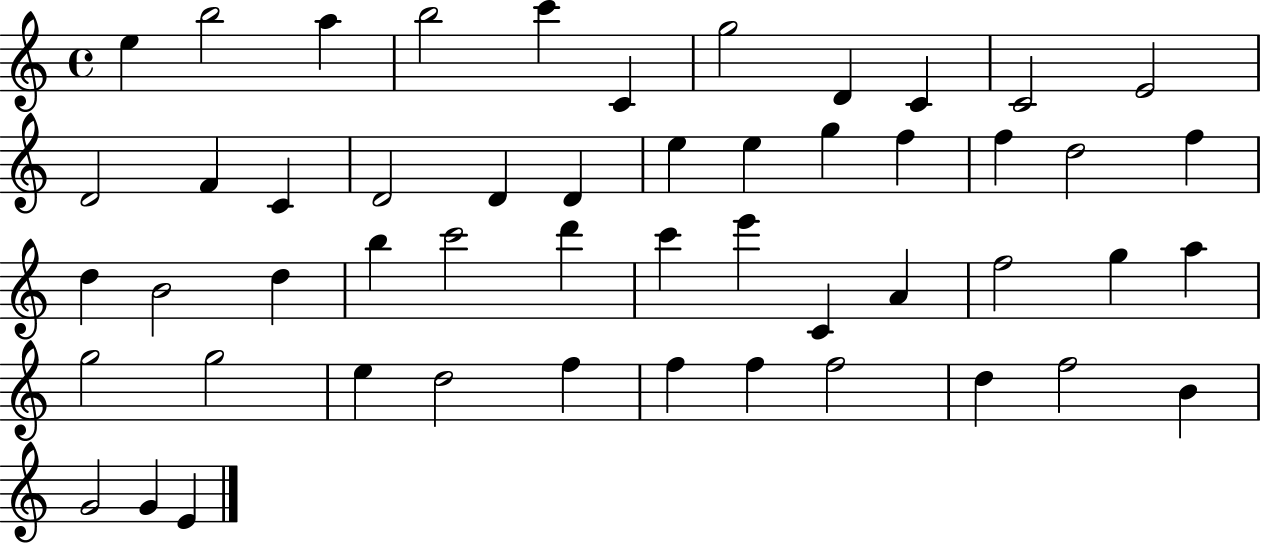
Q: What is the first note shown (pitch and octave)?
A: E5